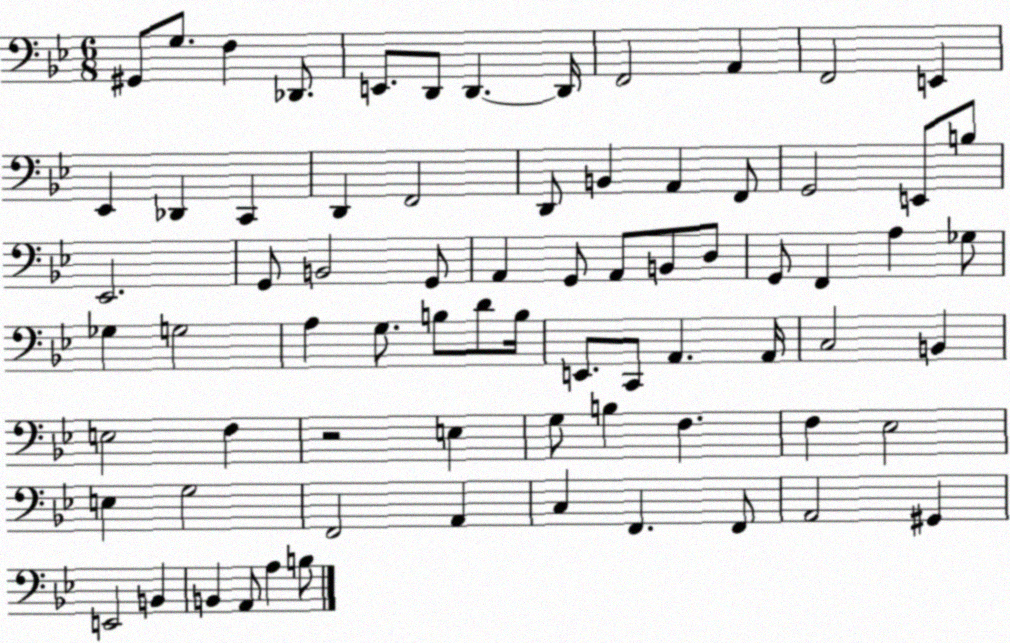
X:1
T:
M:6/8
L:1/8
K:Bb clef=bass
^G,, =G,3/2 F,2 _D,,3/2 | =E,,3/2 D,, D,,3- D,,/2 | F,,4 A,,2 | F,,4 =E,,2 |
E,,2 _D,,2 C,,2 | D,,2 F,,4 | D,, =B,,2 A,,2 F,, | G,,4 =E,, =B, |
E,,6 | G,, =B,,4 G,, | A,,2 G,, A,, =B,, D, | G,, F,,2 A,2 _G, |
_G,2 =G,4 | A,2 G,3/2 =B, D =B,/2 | =E,,3/2 C,, A,,3 A,,/2 | C,4 =B,,2 |
=E,4 F,2 | z4 =E,2 | G, =B,2 F,3 | F,2 E,4 |
=E,2 G,4 | F,,4 A,,2 | C,2 F,,3 F,, | A,,4 ^G,,2 |
=E,,4 =B,,2 | =B,,2 A,, A,2 =B, |]